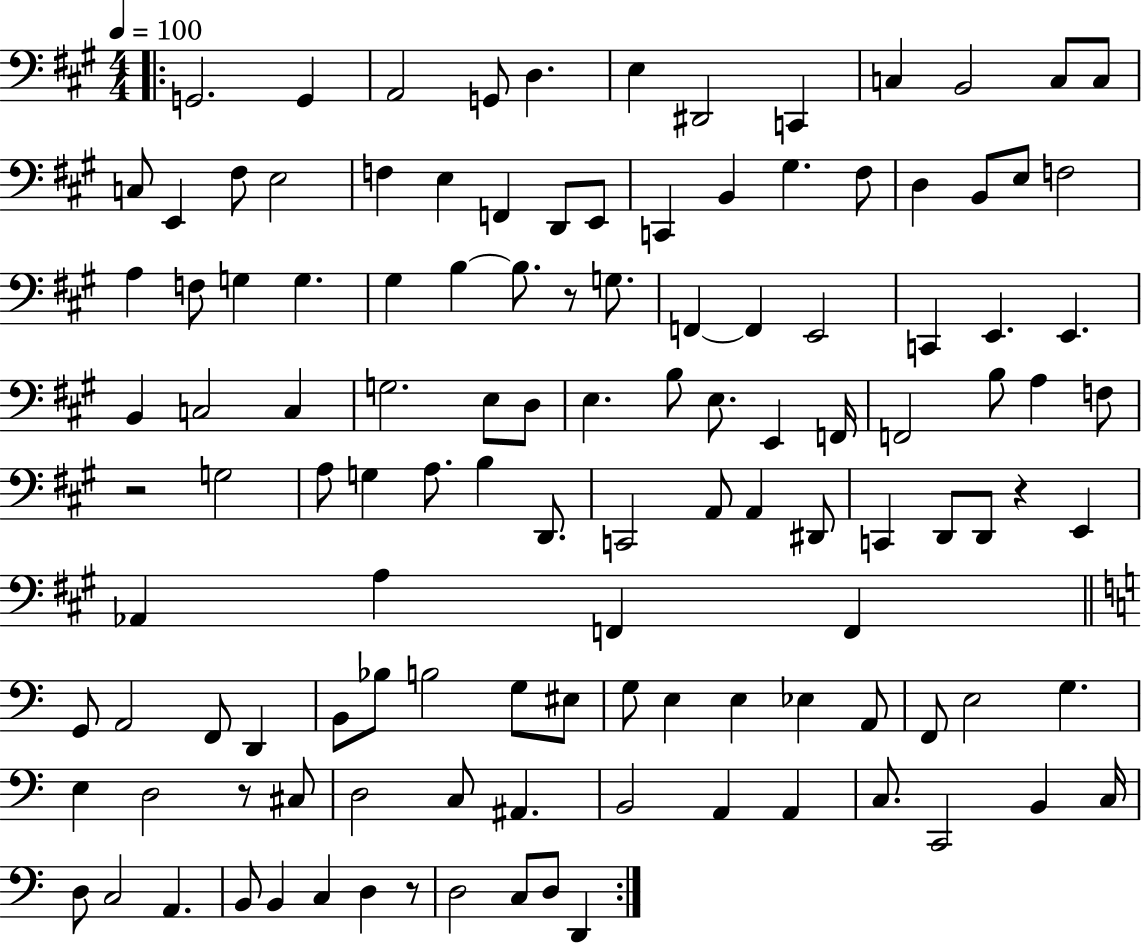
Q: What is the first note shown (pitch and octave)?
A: G2